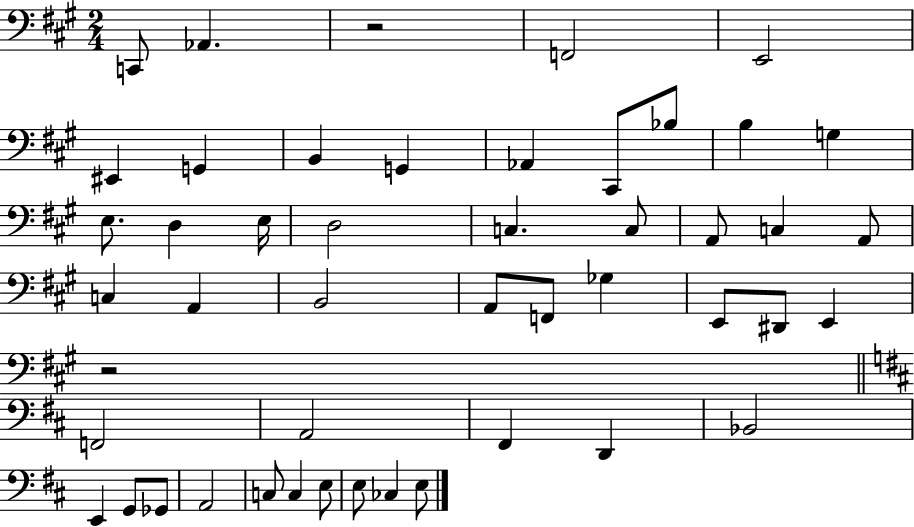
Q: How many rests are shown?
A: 2